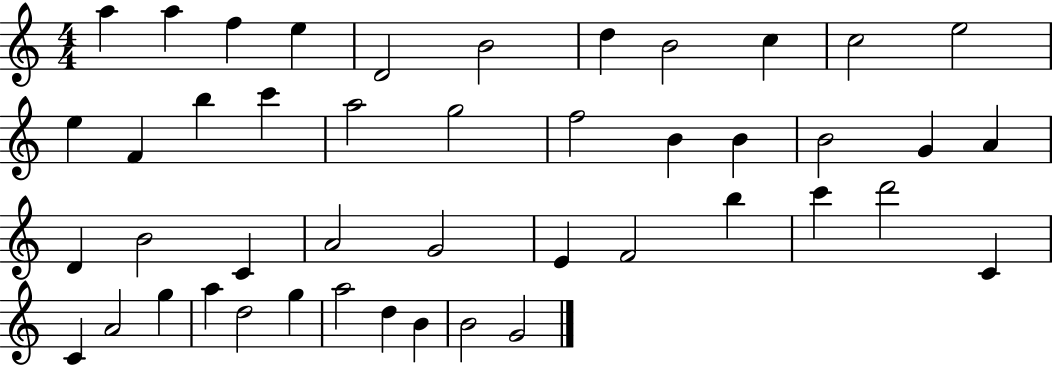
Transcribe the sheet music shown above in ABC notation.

X:1
T:
M:4/4
L:1/8
K:C
a2 a2 f2 e2 | D4 B4 | d2 B4 c2 | c4 e4 |
e2 F2 b2 c'2 | a4 g4 | f4 B2 B2 | B4 G2 A2 |
D2 B4 C2 | A4 G4 | E2 F4 b2 | c'2 d'4 C2 |
C2 A4 g2 | a2 d4 g2 | a4 d2 B2 | B4 G4 |]